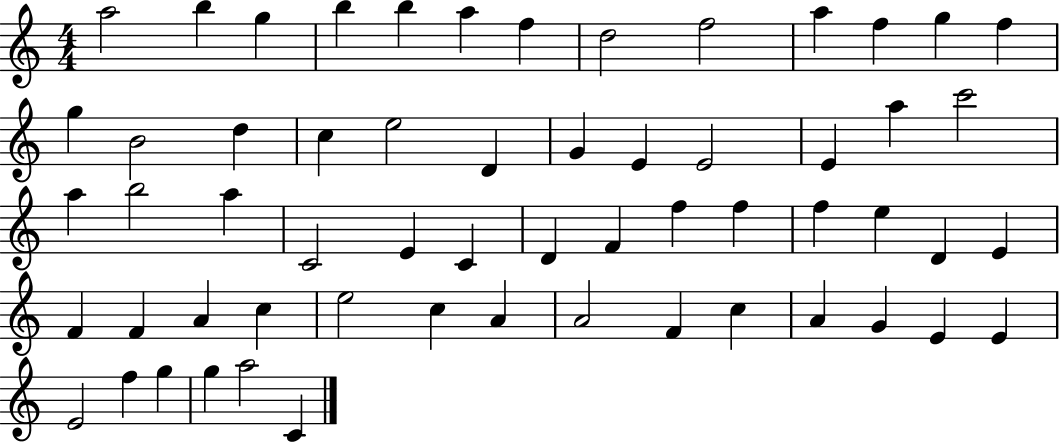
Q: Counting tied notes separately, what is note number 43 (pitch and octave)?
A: C5